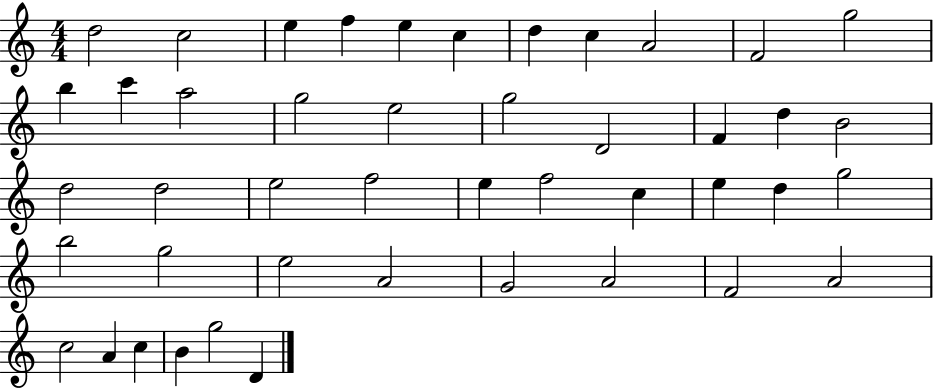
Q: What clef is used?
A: treble